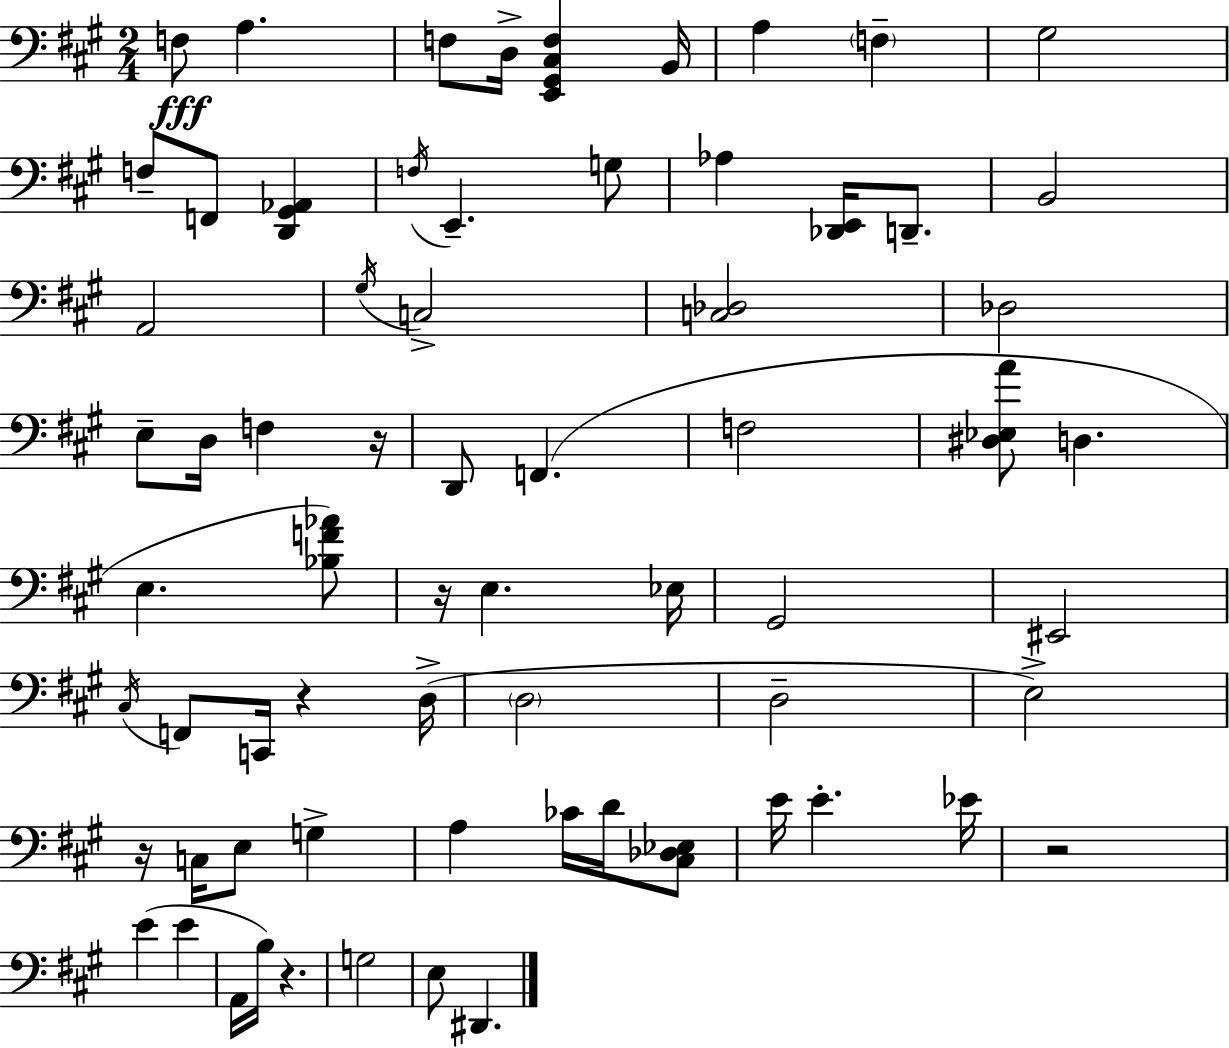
F3/e A3/q. F3/e D3/s [E2,G#2,C#3,F3]/q B2/s A3/q F3/q G#3/h F3/e F2/e [D2,G#2,Ab2]/q {F3/s} E2/q. G3/e Ab3/q [Db2,E2]/s D2/e. B2/h A2/h {G#3/s} C3/h [C3,Db3]/h Db3/h E3/e D3/s F3/q R/s D2/e F2/q. F3/h [D#3,Eb3,A4]/e D3/q. E3/q. [Bb3,F4,Ab4]/e R/s E3/q. Eb3/s G#2/h E#2/h {C#3/s} F2/e C2/s R/q D3/s D3/h D3/h E3/h R/s C3/s E3/e G3/q A3/q Cb4/s D4/s [C#3,Db3,Eb3]/e E4/s E4/q. Eb4/s R/h E4/q E4/q A2/s B3/s R/q. G3/h E3/e D#2/q.